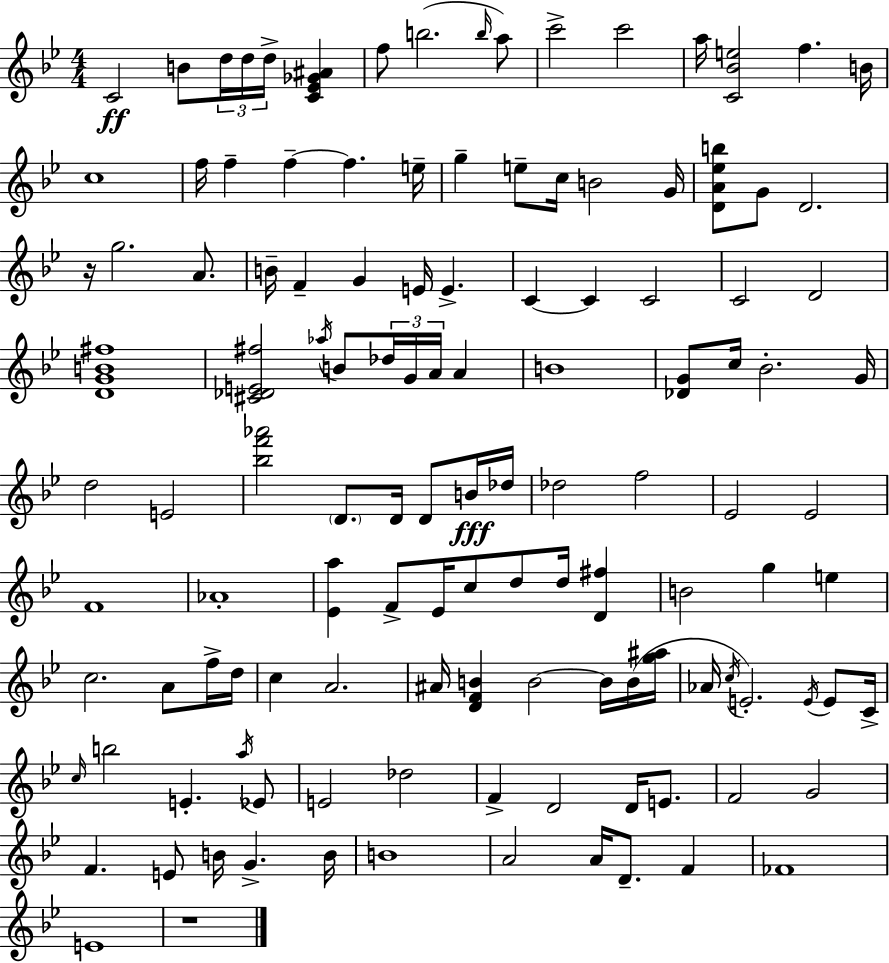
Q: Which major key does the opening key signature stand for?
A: Bb major